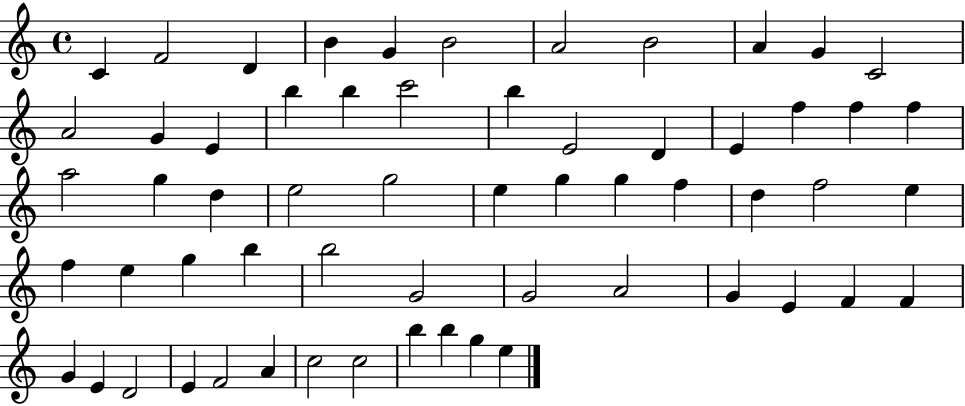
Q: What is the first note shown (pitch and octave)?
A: C4